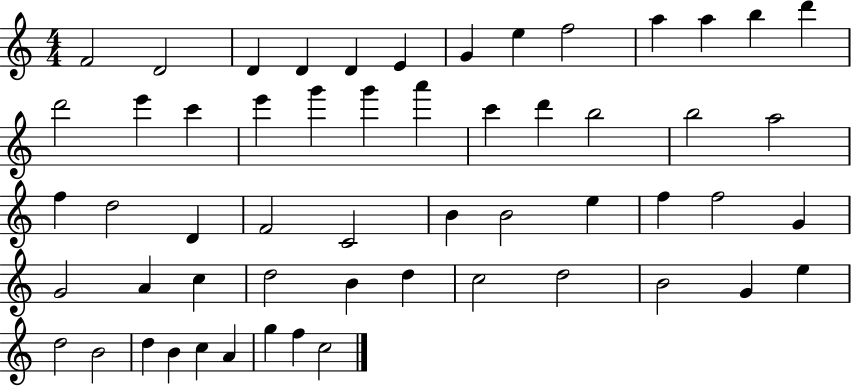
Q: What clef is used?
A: treble